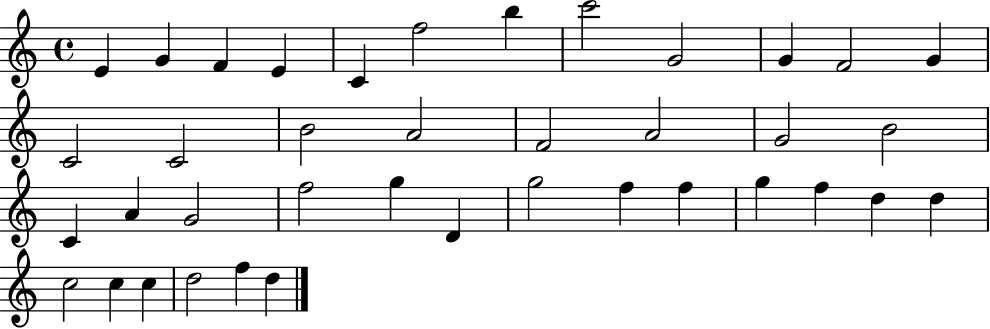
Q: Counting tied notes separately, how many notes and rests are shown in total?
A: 39